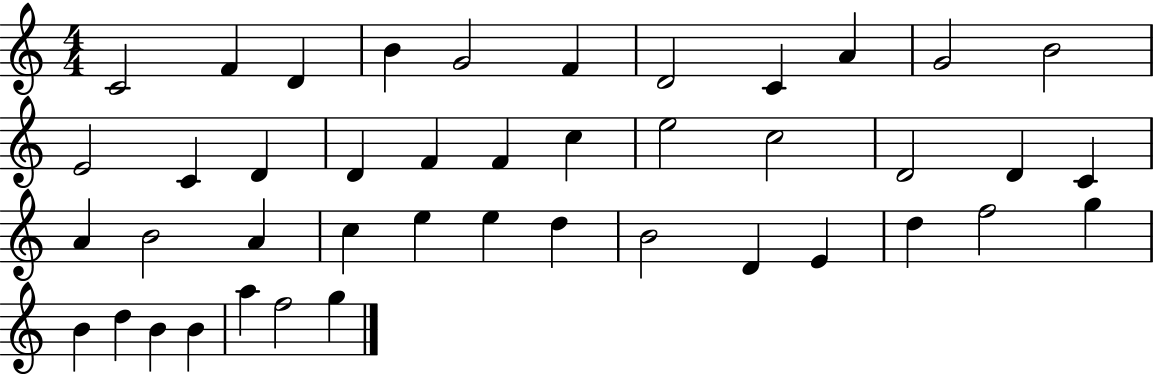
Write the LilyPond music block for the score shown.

{
  \clef treble
  \numericTimeSignature
  \time 4/4
  \key c \major
  c'2 f'4 d'4 | b'4 g'2 f'4 | d'2 c'4 a'4 | g'2 b'2 | \break e'2 c'4 d'4 | d'4 f'4 f'4 c''4 | e''2 c''2 | d'2 d'4 c'4 | \break a'4 b'2 a'4 | c''4 e''4 e''4 d''4 | b'2 d'4 e'4 | d''4 f''2 g''4 | \break b'4 d''4 b'4 b'4 | a''4 f''2 g''4 | \bar "|."
}